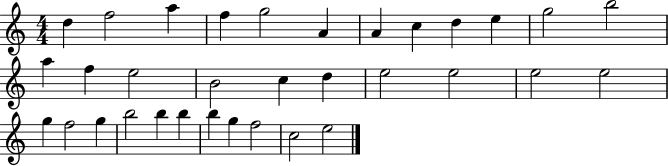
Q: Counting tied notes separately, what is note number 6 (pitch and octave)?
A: A4